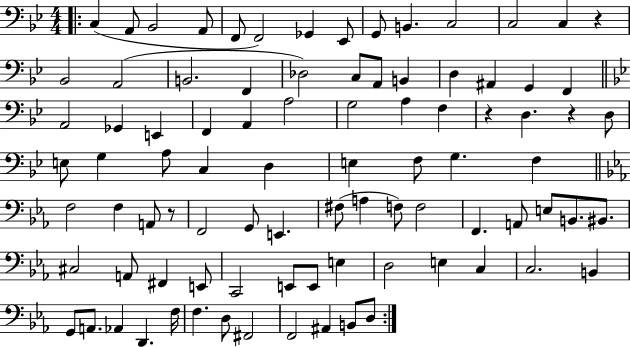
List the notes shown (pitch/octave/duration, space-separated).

C3/q A2/e Bb2/h A2/e F2/e F2/h Gb2/q Eb2/e G2/e B2/q. C3/h C3/h C3/q R/q Bb2/h A2/h B2/h. F2/q Db3/h C3/e A2/e B2/q D3/q A#2/q G2/q F2/q A2/h Gb2/q E2/q F2/q A2/q A3/h G3/h A3/q F3/q R/q D3/q. R/q D3/e E3/e G3/q A3/e C3/q D3/q E3/q F3/e G3/q. F3/q F3/h F3/q A2/e R/e F2/h G2/e E2/q. F#3/e A3/q F3/e F3/h F2/q. A2/e E3/e B2/e. B#2/e. C#3/h A2/e F#2/q E2/e C2/h E2/e E2/e E3/q D3/h E3/q C3/q C3/h. B2/q G2/e A2/e. Ab2/q D2/q. F3/s F3/q. D3/e F#2/h F2/h A#2/q B2/e D3/e